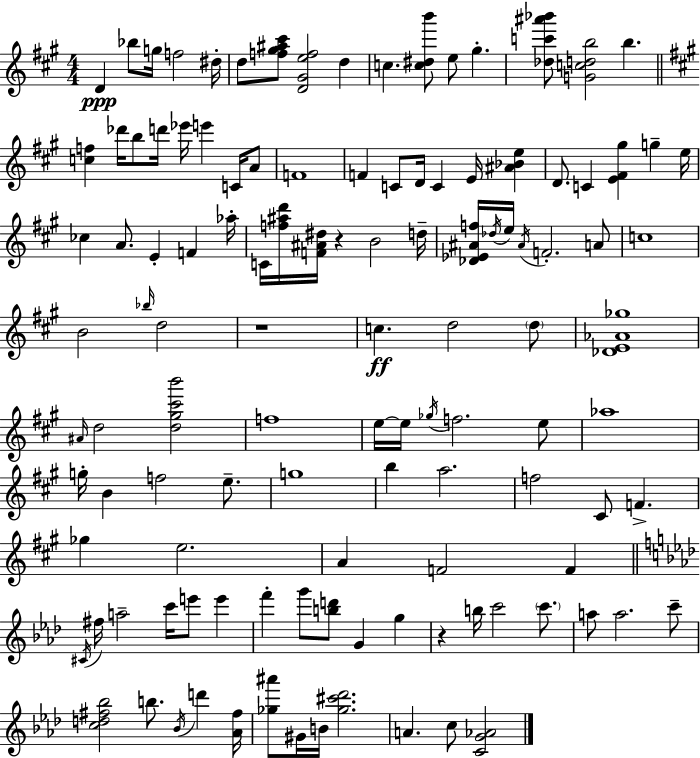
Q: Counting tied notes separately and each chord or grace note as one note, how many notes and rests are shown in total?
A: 117